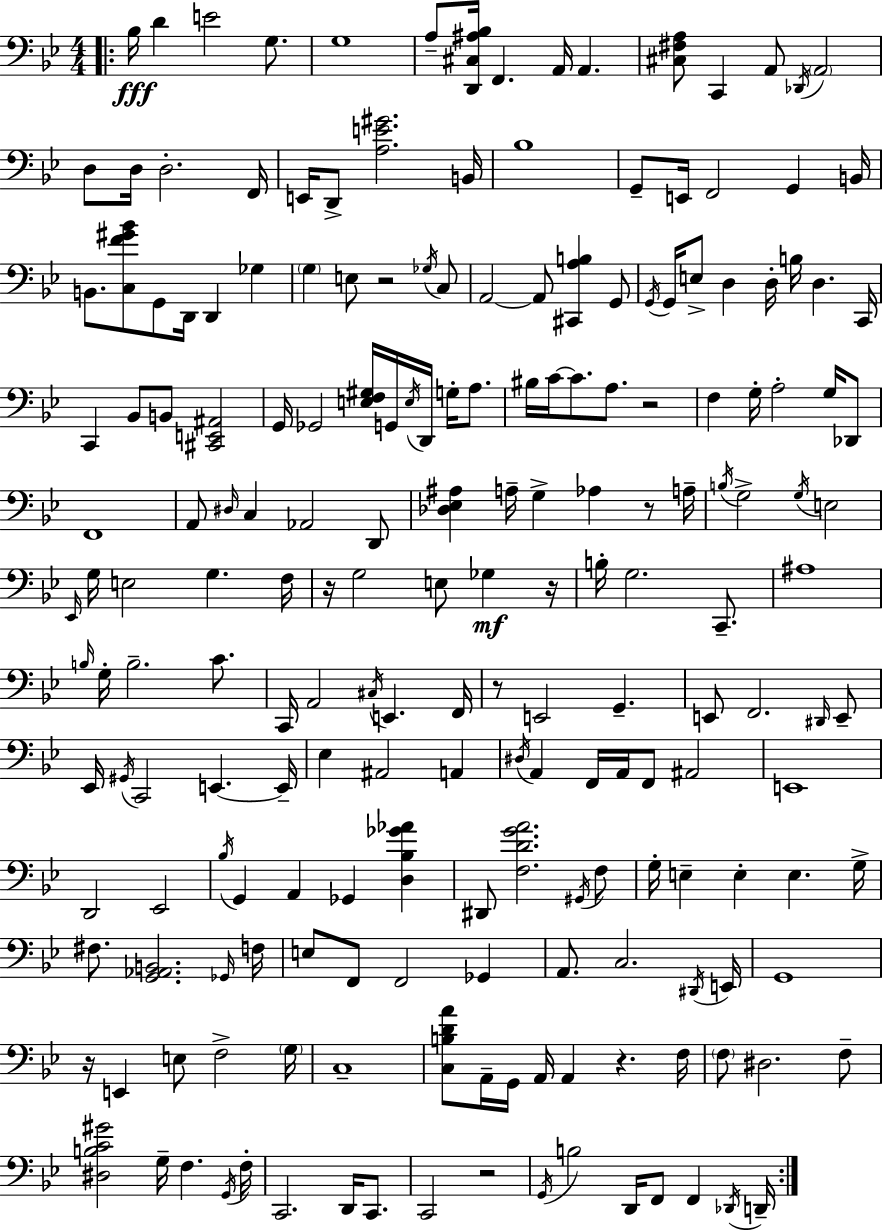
Bb3/s D4/q E4/h G3/e. G3/w A3/e [D2,C#3,A#3,Bb3]/s F2/q. A2/s A2/q. [C#3,F#3,A3]/e C2/q A2/e {Db2/s} A2/h D3/e D3/s D3/h. F2/s E2/s D2/e [A3,E4,G#4]/h. B2/s Bb3/w G2/e E2/s F2/h G2/q B2/s B2/e. [C3,F4,G#4,Bb4]/e G2/e D2/s D2/q Gb3/q G3/q E3/e R/h {Gb3/s} C3/e A2/h A2/e [C#2,A3,B3]/q G2/e {G2/s} G2/s E3/e D3/q D3/s B3/s D3/q. C2/s C2/q Bb2/e B2/e [C#2,E2,A#2]/h G2/s Gb2/h [E3,F3,G#3]/s G2/s {E3/s} D2/s G3/s A3/e. B#3/s C4/s C4/e. A3/e. R/h F3/q G3/s A3/h G3/s Db2/e F2/w A2/e {D#3/s} C3/q Ab2/h D2/e [Db3,Eb3,A#3]/q A3/s G3/q Ab3/q R/e A3/s {B3/s} G3/h {G3/s} E3/h {Eb2/s} G3/s E3/h G3/q. F3/s R/s G3/h E3/e Gb3/q R/s B3/s G3/h. C2/e. A#3/w {B3/s} G3/s B3/h. C4/e. C2/s A2/h {C#3/s} E2/q. F2/s R/e E2/h G2/q. E2/e F2/h. {D#2/s} E2/e Eb2/s {G#2/s} C2/h E2/q. E2/s Eb3/q A#2/h A2/q {D#3/s} A2/q F2/s A2/s F2/e A#2/h E2/w D2/h Eb2/h {Bb3/s} G2/q A2/q Gb2/q [D3,Bb3,Gb4,Ab4]/q D#2/e [F3,D4,G4,A4]/h. {G#2/s} F3/e G3/s E3/q E3/q E3/q. G3/s F#3/e. [G2,Ab2,B2]/h. {Gb2/s} F3/s E3/e F2/e F2/h Gb2/q A2/e. C3/h. {D#2/s} E2/s G2/w R/s E2/q E3/e F3/h G3/s C3/w [C3,B3,D4,A4]/e A2/s G2/s A2/s A2/q R/q. F3/s F3/e D#3/h. F3/e [D#3,B3,C4,G#4]/h G3/s F3/q. {G2/s} F3/s C2/h. D2/s C2/e. C2/h R/h {G2/s} B3/h D2/s F2/e F2/q {Db2/s} D2/s